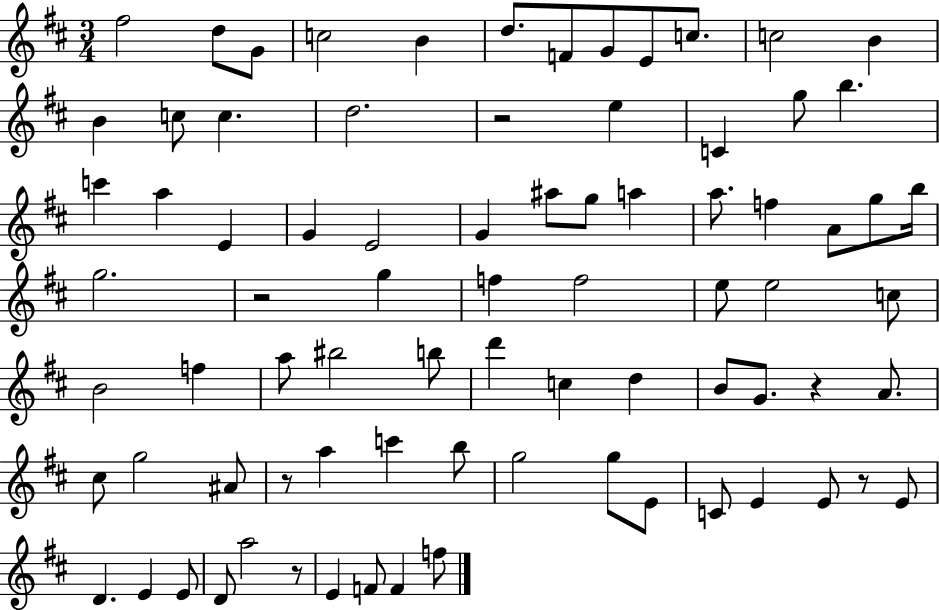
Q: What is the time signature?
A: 3/4